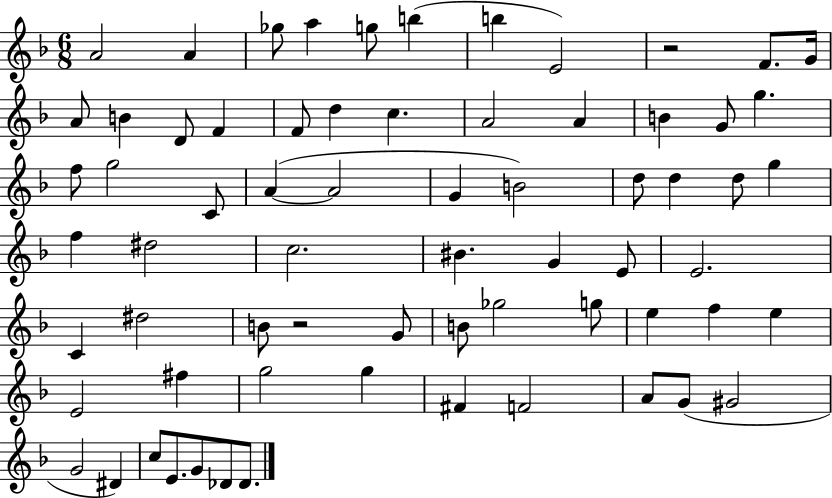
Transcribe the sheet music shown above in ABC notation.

X:1
T:
M:6/8
L:1/8
K:F
A4 A2 | _g a2 =g (=b2 | =b2 E4) | z4 F3/2 G/2 |
A =B2 D F2 | F d2 c3 | A4 A2 | =B2 G g3 |
f g4 C | (A2- A4 | G2 =B4) | d d2 d g2 |
f2 ^d4 | c6 | ^B3 G2 E | E6 |
C2 ^d4 | =B z4 G | =B _g4 =g | e2 f2 e2 |
E4 ^f2 | g4 g2 | ^F2 =F4 | A (G ^G4 |
G4 ^D2) | c E3/2 G _D _D3/2 |]